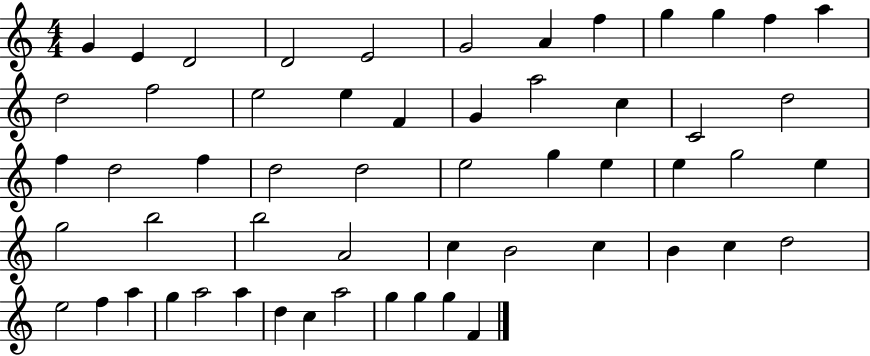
{
  \clef treble
  \numericTimeSignature
  \time 4/4
  \key c \major
  g'4 e'4 d'2 | d'2 e'2 | g'2 a'4 f''4 | g''4 g''4 f''4 a''4 | \break d''2 f''2 | e''2 e''4 f'4 | g'4 a''2 c''4 | c'2 d''2 | \break f''4 d''2 f''4 | d''2 d''2 | e''2 g''4 e''4 | e''4 g''2 e''4 | \break g''2 b''2 | b''2 a'2 | c''4 b'2 c''4 | b'4 c''4 d''2 | \break e''2 f''4 a''4 | g''4 a''2 a''4 | d''4 c''4 a''2 | g''4 g''4 g''4 f'4 | \break \bar "|."
}